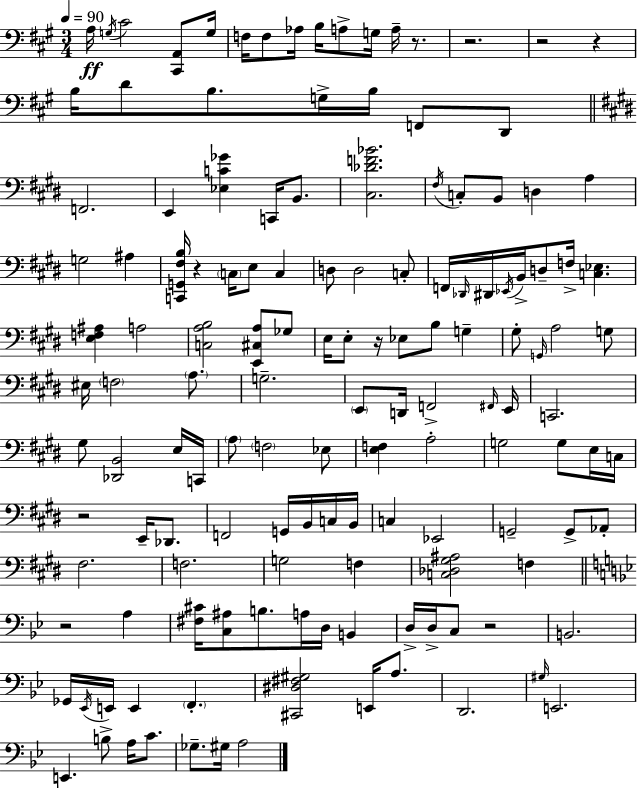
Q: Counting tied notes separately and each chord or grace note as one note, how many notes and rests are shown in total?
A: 140